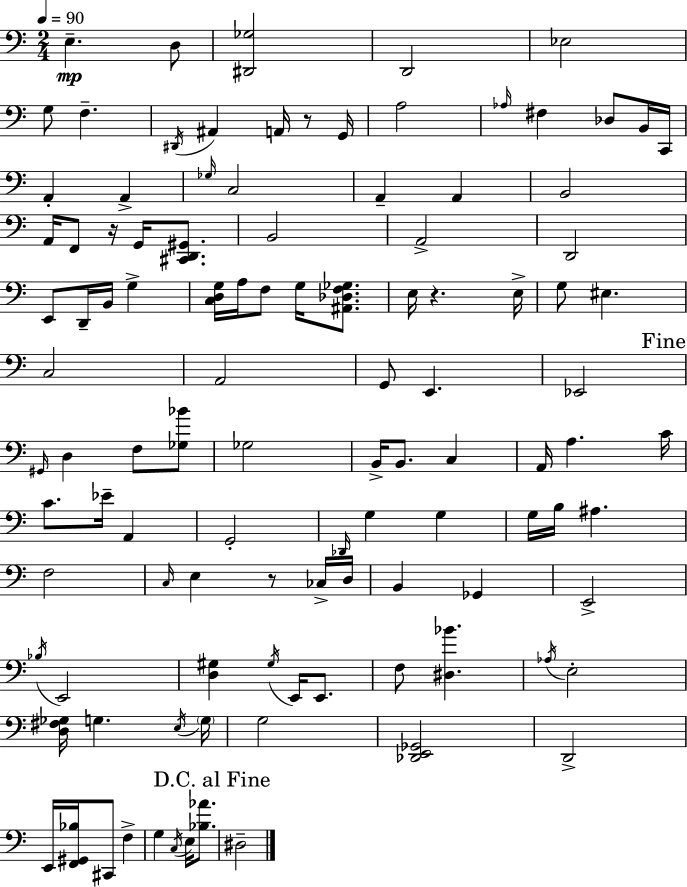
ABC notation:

X:1
T:
M:2/4
L:1/8
Q:1/4=90
K:Am clef=bass
!mp!!tenuto!E,3 D, | [^D,,_G,]4 | D,,4 | _E,4 |
G, !tenuto!F,3 | {/^D,,/2} ^A,,2 =A,,/2 z G,,/2 | A,4 | {_A,/2} ^F,2 _D, B,,/2 C,,/2 |
.A,,2 !accent!A,,2 | {_G,/2} C,4 | !tenuto!A,,2 A,,2 | B,,4 |
A,,/2 F,, z/2 G,,/2 [^C,,D,,^G,,]3/2 | B,,4 | !accent!A,,4 | D,,4 |
E,, !tenuto!D,,/2 B,,/2 !accent!G,2 | [C,D,G,]/2 A,/2 F, G,/2 [^A,,_D,F,_G,]3/2 | E,/2 z3 !accent!E,/2 | G, ^E,3 |
C,4 | A,,4 | G,, E,,3 | _E,,4 "^Fine"|
{^G,,/2} D,2 F, [_G,_B] | _G,4 | !accent!B,,/2 B,,3/2 C,2 | A,,/2 A,3 C/2 |
C3/2 !tenuto!_E/2 A,,2 | .G,,4 | {_D,,/2} G,2 G,2 | G,/2 B,/2 ^A,3 |
F,4 | {C,/2} E,2 z !accent!_C,/2 D,/2 | B,,2 _G,,2 | !accent!E,,4 |
{/_B,/2} E,,4 | [D,^G,]2 {/^G,/2} E,,/2 E,,3/2 | F, [^D,_B]3 | {/_A,/2} .E,4 |
[D,^F,_G,]/2 =G,3 {/E,/2} =G,/2 | G,4 | [_D,,E,,_G,,]4 | !accent!D,,4 |
E,,/2 [F,,^G,,_B,]/2 ^C,, !accent!F,2 | G,2 {/C,/2} E,/2 [_B,_A]3/2 | !tenuto!^D,4 "^D.C. al Fine"|]